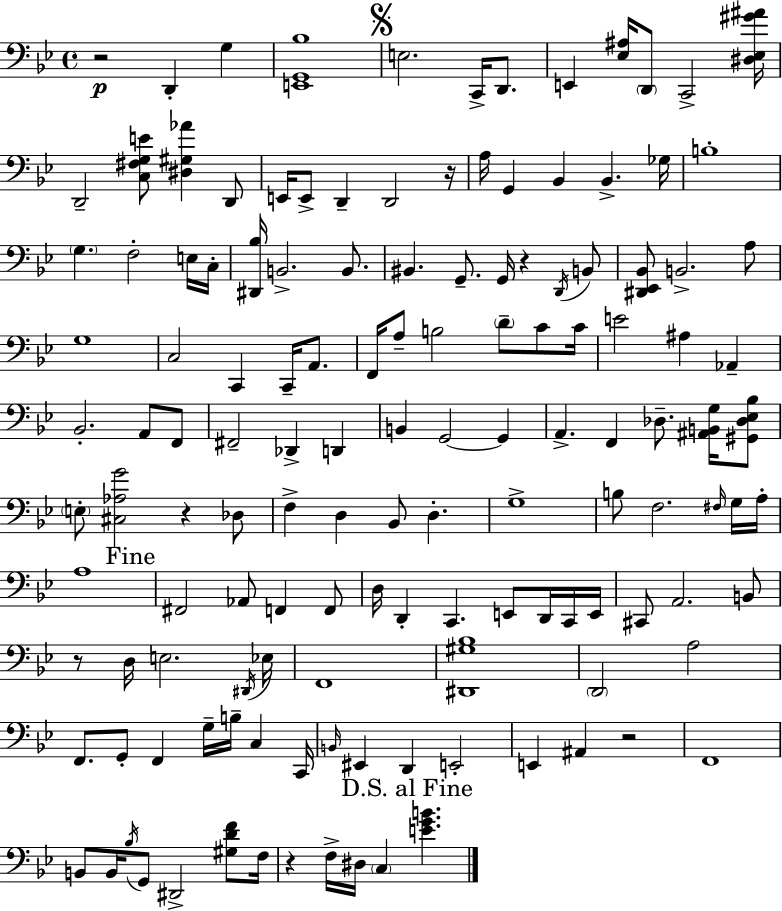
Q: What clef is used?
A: bass